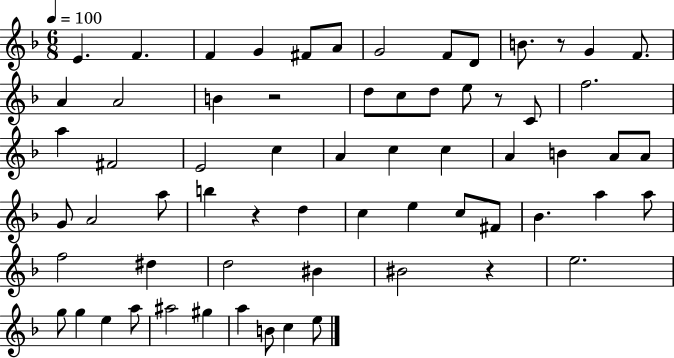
E4/q. F4/q. F4/q G4/q F#4/e A4/e G4/h F4/e D4/e B4/e. R/e G4/q F4/e. A4/q A4/h B4/q R/h D5/e C5/e D5/e E5/e R/e C4/e F5/h. A5/q F#4/h E4/h C5/q A4/q C5/q C5/q A4/q B4/q A4/e A4/e G4/e A4/h A5/e B5/q R/q D5/q C5/q E5/q C5/e F#4/e Bb4/q. A5/q A5/e F5/h D#5/q D5/h B#4/q B#4/h R/q E5/h. G5/e G5/q E5/q A5/e A#5/h G#5/q A5/q B4/e C5/q E5/e